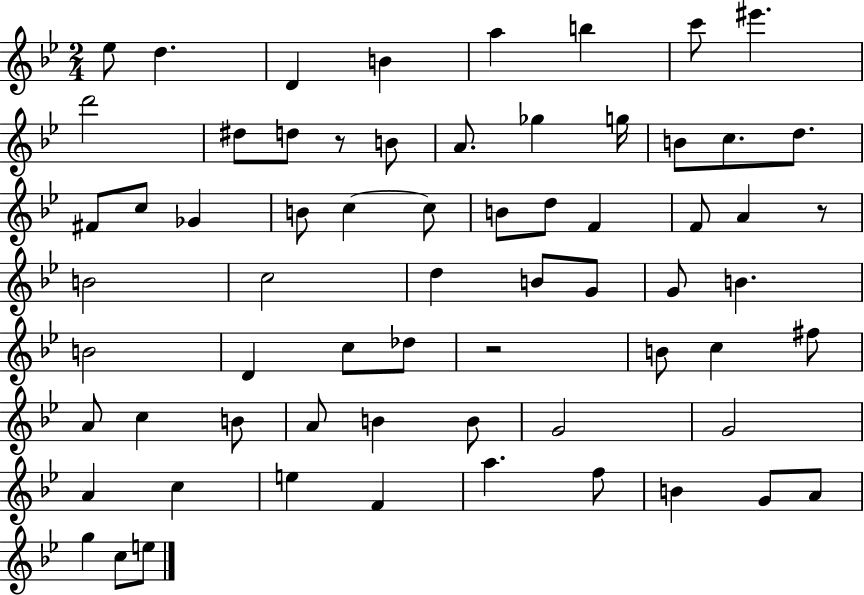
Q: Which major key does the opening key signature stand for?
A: Bb major